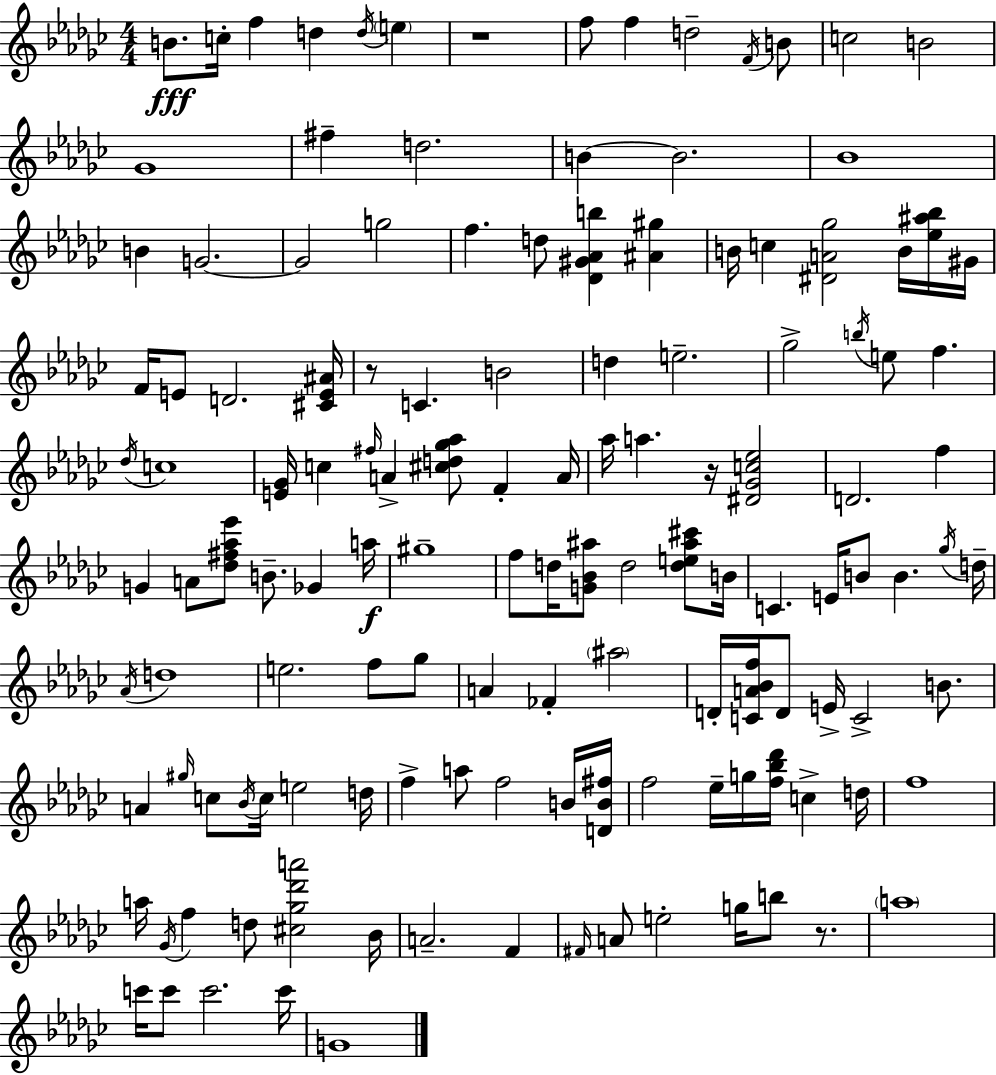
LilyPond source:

{
  \clef treble
  \numericTimeSignature
  \time 4/4
  \key ees \minor
  b'8.\fff c''16-. f''4 d''4 \acciaccatura { d''16 } \parenthesize e''4 | r1 | f''8 f''4 d''2-- \acciaccatura { f'16 } b'8 | c''2 b'2 | \break ges'1 | fis''4-- d''2. | b'4~ b'2. | bes'1 | \break b'4 g'2.~ | g'2 g''2 | f''4. d''8 <des' gis' aes' b''>4 <ais' gis''>4 | b'16 c''4 <dis' a' ges''>2 b'16 <ees'' ais'' bes''>16 gis'16 | \break f'16 e'8 d'2. <cis' e' ais'>16 | r8 c'4. b'2 | d''4 e''2.-- | ges''2-> \acciaccatura { b''16 } e''8 f''4. | \break \acciaccatura { des''16 } c''1 | <e' ges'>16 c''4 \grace { fis''16 } a'4-> <cis'' d'' ges'' aes''>8 f'4-. a'16 | aes''16 a''4. r16 <dis' ges' c'' ees''>2 | d'2. f''4 | \break g'4 a'8 <des'' fis'' aes'' ees'''>8 b'8.-- ges'4 a''16\f | gis''1-- | f''8 d''16 <g' bes' ais''>8 d''2 <d'' e'' ais'' cis'''>8 b'16 | c'4. e'16 b'8 b'4. \acciaccatura { ges''16 } d''16-- | \break \acciaccatura { aes'16 } d''1 | e''2. f''8 ges''8 | a'4 fes'4-. \parenthesize ais''2 | d'16-. <c' a' bes' f''>16 d'8 e'16-> c'2-> b'8. | \break a'4 \grace { gis''16 } c''8 \acciaccatura { bes'16 } c''16 e''2 d''16 | f''4-> a''8 f''2 b'16 <d' b' fis''>16 | f''2 ees''16-- g''16 <f'' bes'' des'''>16 c''4-> d''16 | f''1 | \break a''16 \acciaccatura { ges'16 } f''4 d''8 <cis'' ges'' des''' a'''>2 bes'16 | a'2.-- f'4 | \grace { fis'16 } a'8 e''2-. g''16 b''8 r8. | \parenthesize a''1 | \break c'''16 c'''8 c'''2. c'''16 | g'1 | \bar "|."
}